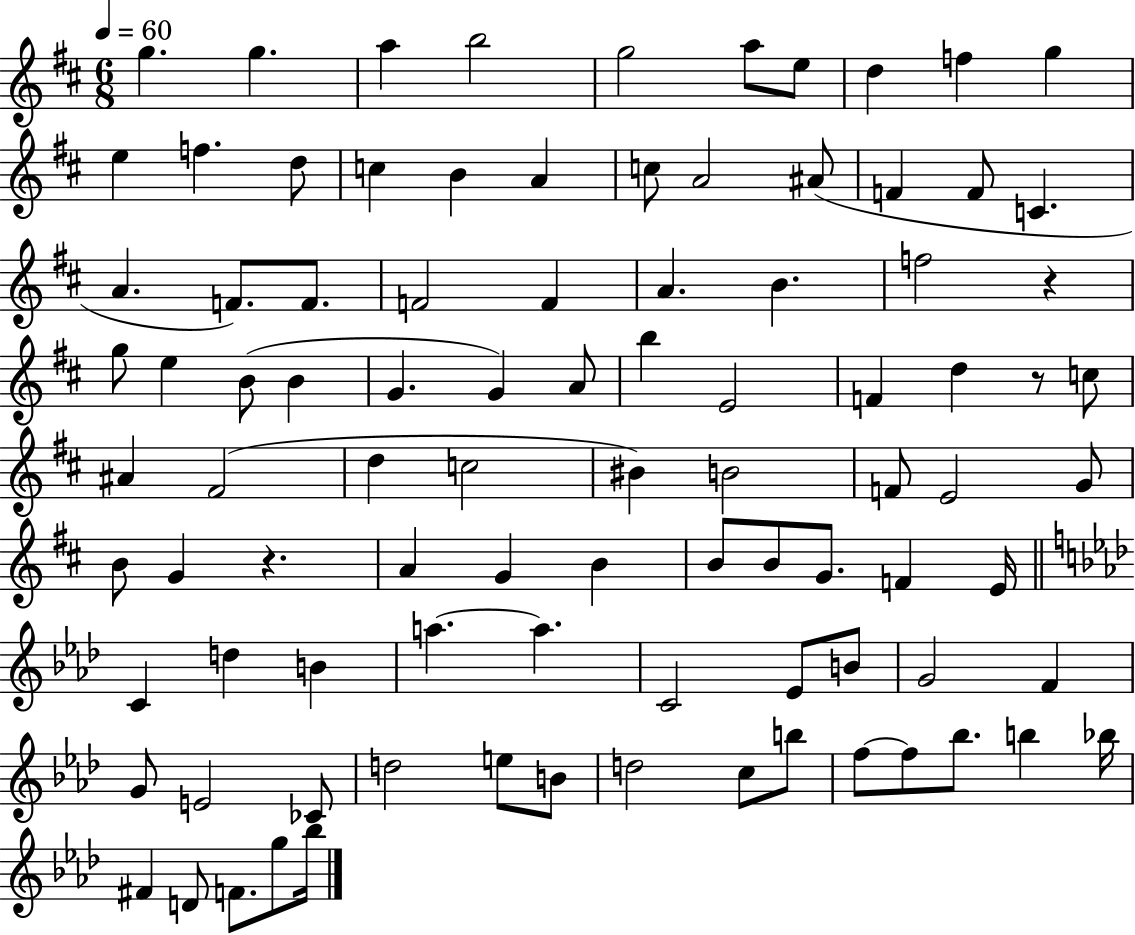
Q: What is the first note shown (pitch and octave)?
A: G5